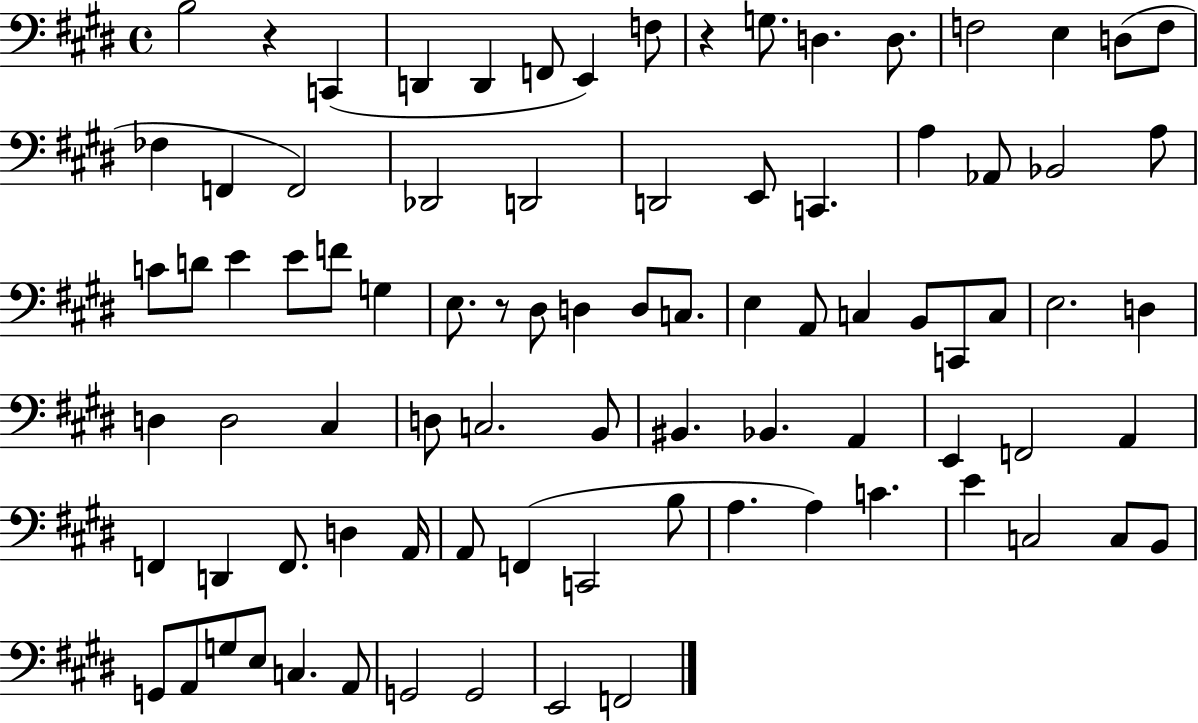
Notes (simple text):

B3/h R/q C2/q D2/q D2/q F2/e E2/q F3/e R/q G3/e. D3/q. D3/e. F3/h E3/q D3/e F3/e Fb3/q F2/q F2/h Db2/h D2/h D2/h E2/e C2/q. A3/q Ab2/e Bb2/h A3/e C4/e D4/e E4/q E4/e F4/e G3/q E3/e. R/e D#3/e D3/q D3/e C3/e. E3/q A2/e C3/q B2/e C2/e C3/e E3/h. D3/q D3/q D3/h C#3/q D3/e C3/h. B2/e B#2/q. Bb2/q. A2/q E2/q F2/h A2/q F2/q D2/q F2/e. D3/q A2/s A2/e F2/q C2/h B3/e A3/q. A3/q C4/q. E4/q C3/h C3/e B2/e G2/e A2/e G3/e E3/e C3/q. A2/e G2/h G2/h E2/h F2/h